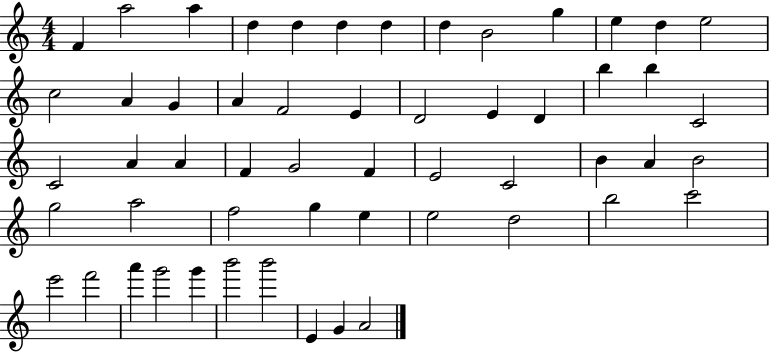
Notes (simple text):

F4/q A5/h A5/q D5/q D5/q D5/q D5/q D5/q B4/h G5/q E5/q D5/q E5/h C5/h A4/q G4/q A4/q F4/h E4/q D4/h E4/q D4/q B5/q B5/q C4/h C4/h A4/q A4/q F4/q G4/h F4/q E4/h C4/h B4/q A4/q B4/h G5/h A5/h F5/h G5/q E5/q E5/h D5/h B5/h C6/h E6/h F6/h A6/q G6/h G6/q B6/h B6/h E4/q G4/q A4/h